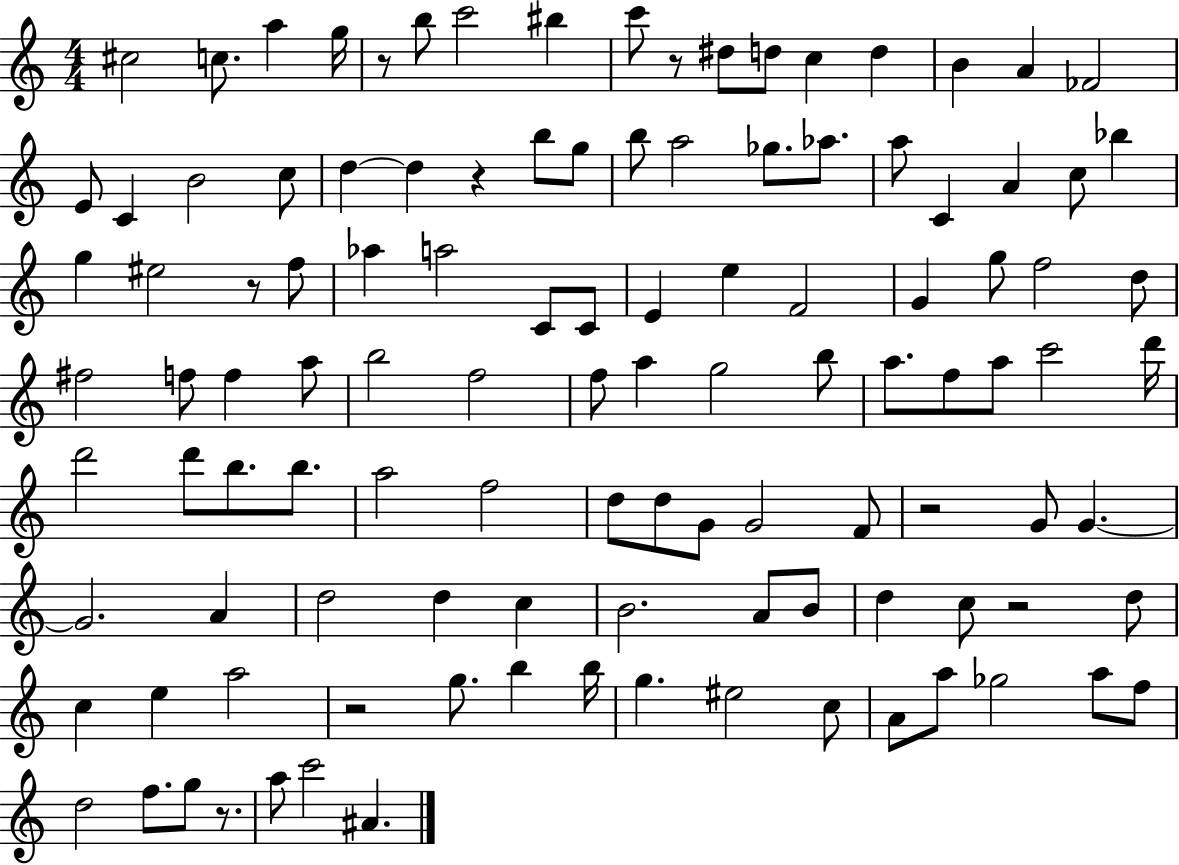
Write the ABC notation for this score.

X:1
T:
M:4/4
L:1/8
K:C
^c4 =c3/2 a2 g/2 | z b c'4 ^b2 | c' z ^d =d c2 =d2 | B2 A2 _F4 |
E C2 B4 c | d2- d2 z2 b g | b a4 _g3/2 _a3/2 | a C2 A2 c _b2 |
g2 ^e4 z f | _a2 =a4 C C | E2 e2 F4 | G2 g f4 d |
^f4 =f =f2 a | b4 f4 | f a2 g4 b | a3/2 f a c'4 d'/2 |
d'4 d' b3/2 b3/2 | a4 f4 | d d G G4 F | z4 G G3- |
G6 A2 | d4 d2 c2 | B6 A B | d2 c z4 d |
c2 e2 a4 | z4 g3/2 b2 b/2 | g3 ^e4 c | A a _g4 a f |
d4 f3/2 g z3/2 | a c'4 ^A3 |]